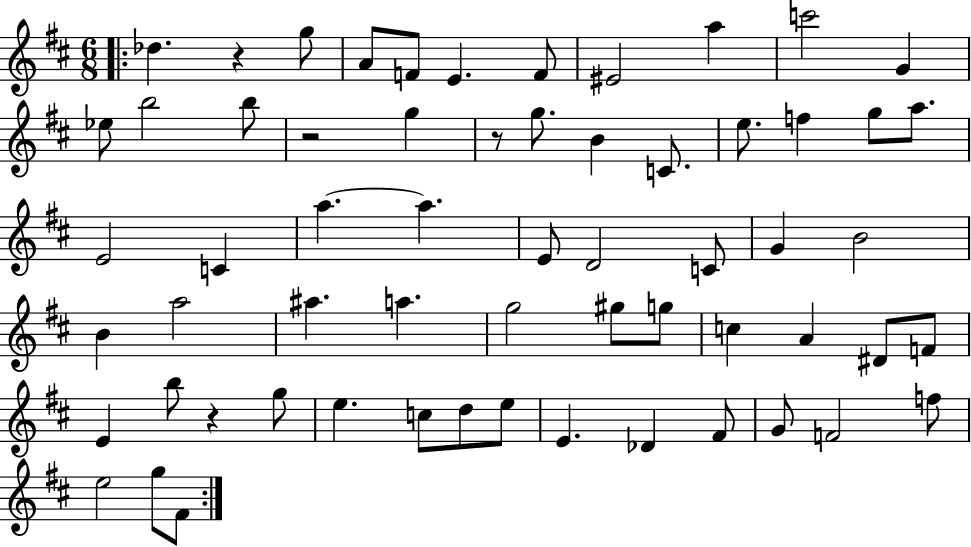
X:1
T:
M:6/8
L:1/8
K:D
|: _d3 z2 g | A =F E3 =F | ^E4 a2 | =c'4 G2 |
_e b4 b | z4 g2 | z g3/2 B2 =C3/2 | e3/2 =f2 g a3/2 |
E4 =C2 | a3- a3 | E D4 =C | G2 B4 |
B2 a4 | ^a3 =a3 | g4 ^g =g | =c2 A2 ^D =F |
E2 b z2 g | e3 =c d e | E3 _D2 F | G =F4 =f |
e4 g F :|